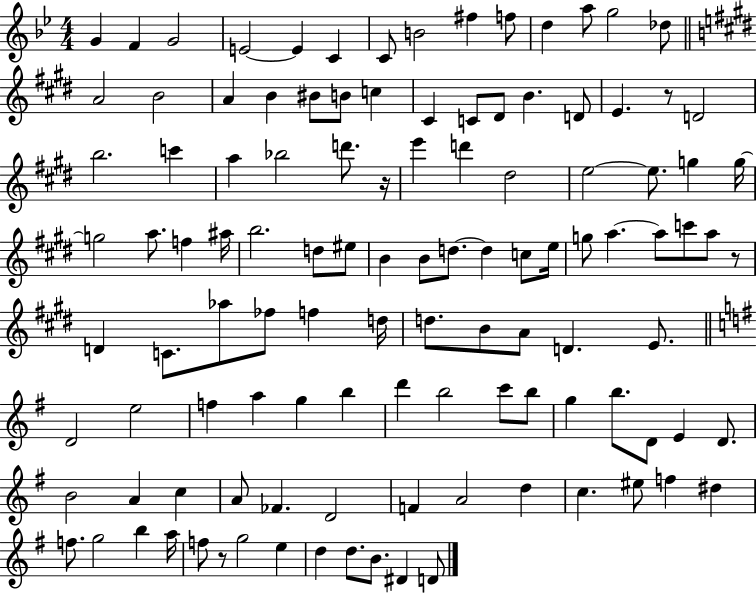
{
  \clef treble
  \numericTimeSignature
  \time 4/4
  \key bes \major
  g'4 f'4 g'2 | e'2~ e'4 c'4 | c'8 b'2 fis''4 f''8 | d''4 a''8 g''2 des''8 | \break \bar "||" \break \key e \major a'2 b'2 | a'4 b'4 bis'8 b'8 c''4 | cis'4 c'8 dis'8 b'4. d'8 | e'4. r8 d'2 | \break b''2. c'''4 | a''4 bes''2 d'''8. r16 | e'''4 d'''4 dis''2 | e''2~ e''8. g''4 g''16~ | \break g''2 a''8. f''4 ais''16 | b''2. d''8 eis''8 | b'4 b'8 d''8.~ d''4 c''8 e''16 | g''8 a''4.~ a''8 c'''8 a''8 r8 | \break d'4 c'8. aes''8 fes''8 f''4 d''16 | d''8. b'8 a'8 d'4. e'8. | \bar "||" \break \key e \minor d'2 e''2 | f''4 a''4 g''4 b''4 | d'''4 b''2 c'''8 b''8 | g''4 b''8. d'8 e'4 d'8. | \break b'2 a'4 c''4 | a'8 fes'4. d'2 | f'4 a'2 d''4 | c''4. eis''8 f''4 dis''4 | \break f''8. g''2 b''4 a''16 | f''8 r8 g''2 e''4 | d''4 d''8. b'8. dis'4 d'8 | \bar "|."
}